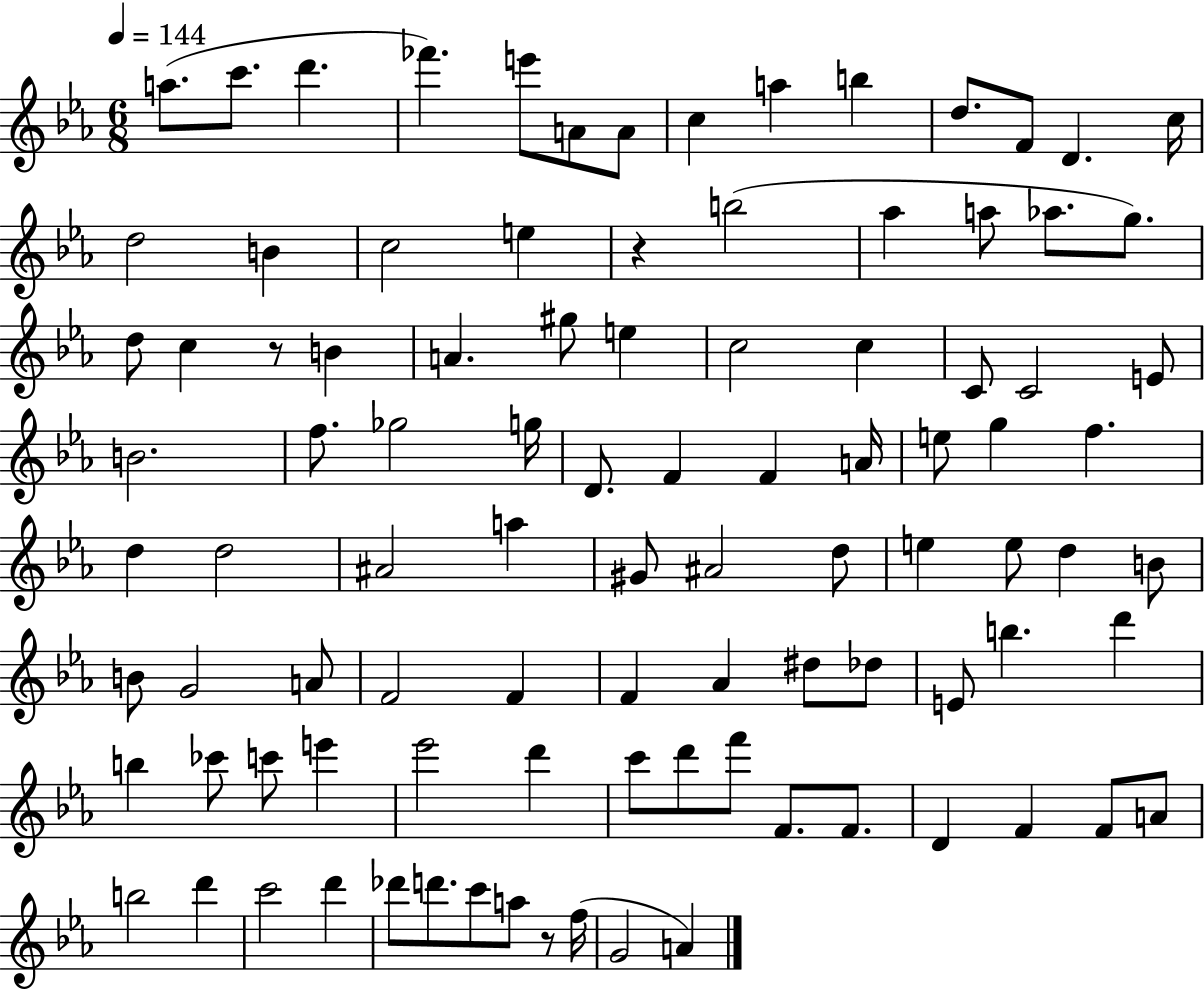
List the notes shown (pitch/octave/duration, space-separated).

A5/e. C6/e. D6/q. Fb6/q. E6/e A4/e A4/e C5/q A5/q B5/q D5/e. F4/e D4/q. C5/s D5/h B4/q C5/h E5/q R/q B5/h Ab5/q A5/e Ab5/e. G5/e. D5/e C5/q R/e B4/q A4/q. G#5/e E5/q C5/h C5/q C4/e C4/h E4/e B4/h. F5/e. Gb5/h G5/s D4/e. F4/q F4/q A4/s E5/e G5/q F5/q. D5/q D5/h A#4/h A5/q G#4/e A#4/h D5/e E5/q E5/e D5/q B4/e B4/e G4/h A4/e F4/h F4/q F4/q Ab4/q D#5/e Db5/e E4/e B5/q. D6/q B5/q Cb6/e C6/e E6/q Eb6/h D6/q C6/e D6/e F6/e F4/e. F4/e. D4/q F4/q F4/e A4/e B5/h D6/q C6/h D6/q Db6/e D6/e. C6/e A5/e R/e F5/s G4/h A4/q